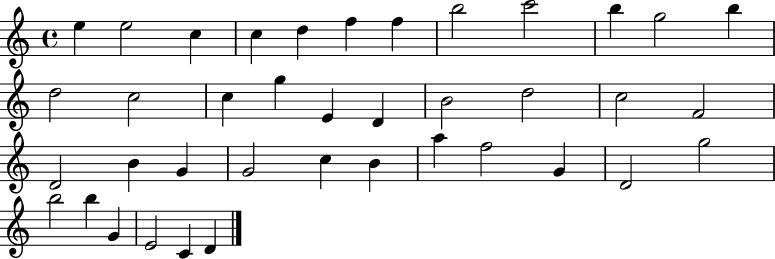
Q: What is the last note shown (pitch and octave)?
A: D4